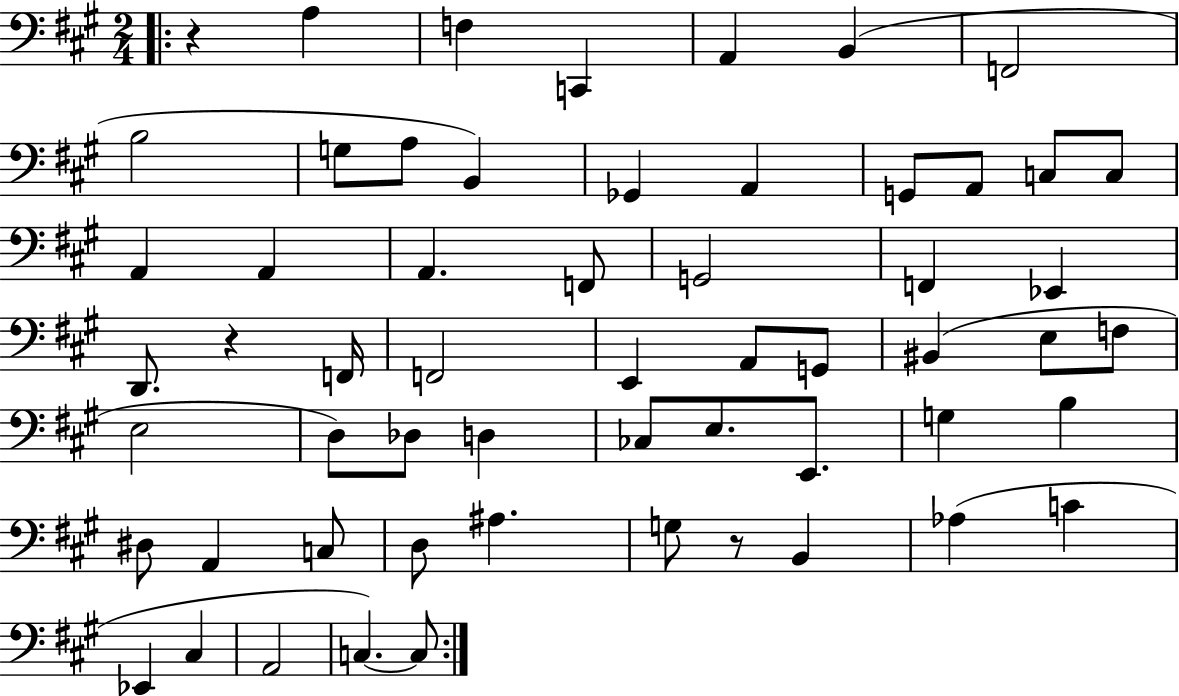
X:1
T:
M:2/4
L:1/8
K:A clef=bass
|: z2 A,2 | =F,2 =C,,2 | A,,2 (B,,2 | =F,,4 |
B,4 | =G, A, B,,2) | _G,,2 A,,2 | =G,, A,, =C, =C, |
A,,2 A,,2 | A,,3 =F,, | =G,,4 | =F,,2 _E,,2 |
D,,3/2 z2 =F,,/2 | =F,,4 | E,,2 A,, =G,, | (^B,,2 E, =F, |
E,4 | D,) _D, =D,2 | _C, E,3/2 E,,3/2 | =G,2 B,2 |
^D, A,,2 =C, | D, ^A,3 | =G, z B,,2 | (_A,2 =C2 |
_E,,2 C,2 | A,,4 | =C,3-) =C, :|